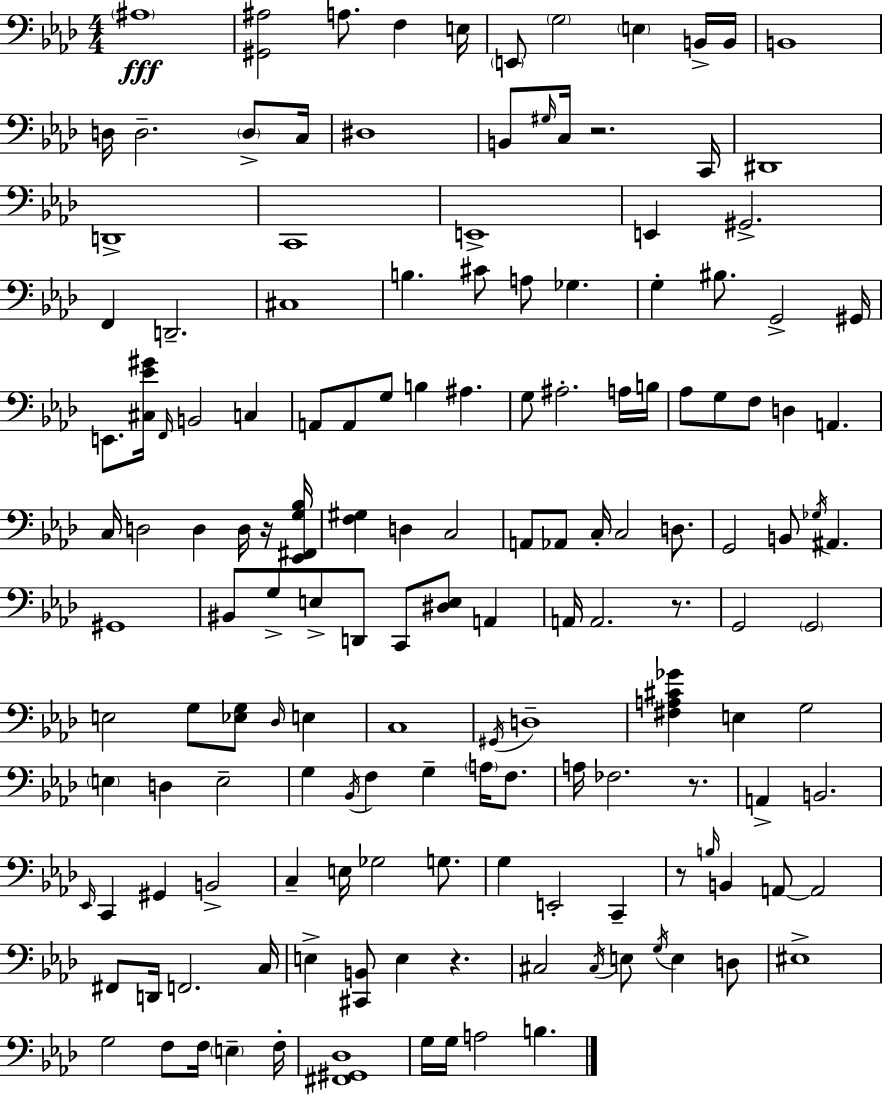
A#3/w [G#2,A#3]/h A3/e. F3/q E3/s E2/e G3/h E3/q B2/s B2/s B2/w D3/s D3/h. D3/e C3/s D#3/w B2/e {G#3/s} C3/s R/h. C2/s D#2/w D2/w C2/w E2/w E2/q G#2/h. F2/q D2/h. C#3/w B3/q. C#4/e A3/e Gb3/q. G3/q B#3/e. G2/h G#2/s E2/e. [C#3,Eb4,G#4]/s {F2/s} B2/h C3/q A2/e A2/e G3/e B3/q A#3/q. G3/e A#3/h. A3/s B3/s Ab3/e G3/e F3/e D3/q A2/q. C3/s D3/h D3/q D3/s R/s [Eb2,F#2,G3,Bb3]/s [F3,G#3]/q D3/q C3/h A2/e Ab2/e C3/s C3/h D3/e. G2/h B2/e {Gb3/s} A#2/q. G#2/w B#2/e G3/e E3/e D2/e C2/e [D#3,E3]/e A2/q A2/s A2/h. R/e. G2/h G2/h E3/h G3/e [Eb3,G3]/e {Db3/s} E3/q C3/w {G#2/s} D3/w [F#3,A3,C#4,Gb4]/q E3/q G3/h E3/q D3/q E3/h G3/q {Bb2/s} F3/q G3/q A3/s F3/e. A3/s Fb3/h. R/e. A2/q B2/h. {Eb2/s} C2/q G#2/q B2/h C3/q E3/s Gb3/h G3/e. G3/q E2/h C2/q R/e {B3/s} B2/q A2/e A2/h F#2/e D2/s F2/h. C3/s E3/q [C#2,B2]/e E3/q R/q. C#3/h {C#3/s} E3/e {G3/s} E3/q D3/e E#3/w G3/h F3/e F3/s E3/q F3/s [F#2,G#2,Db3]/w G3/s G3/s A3/h B3/q.